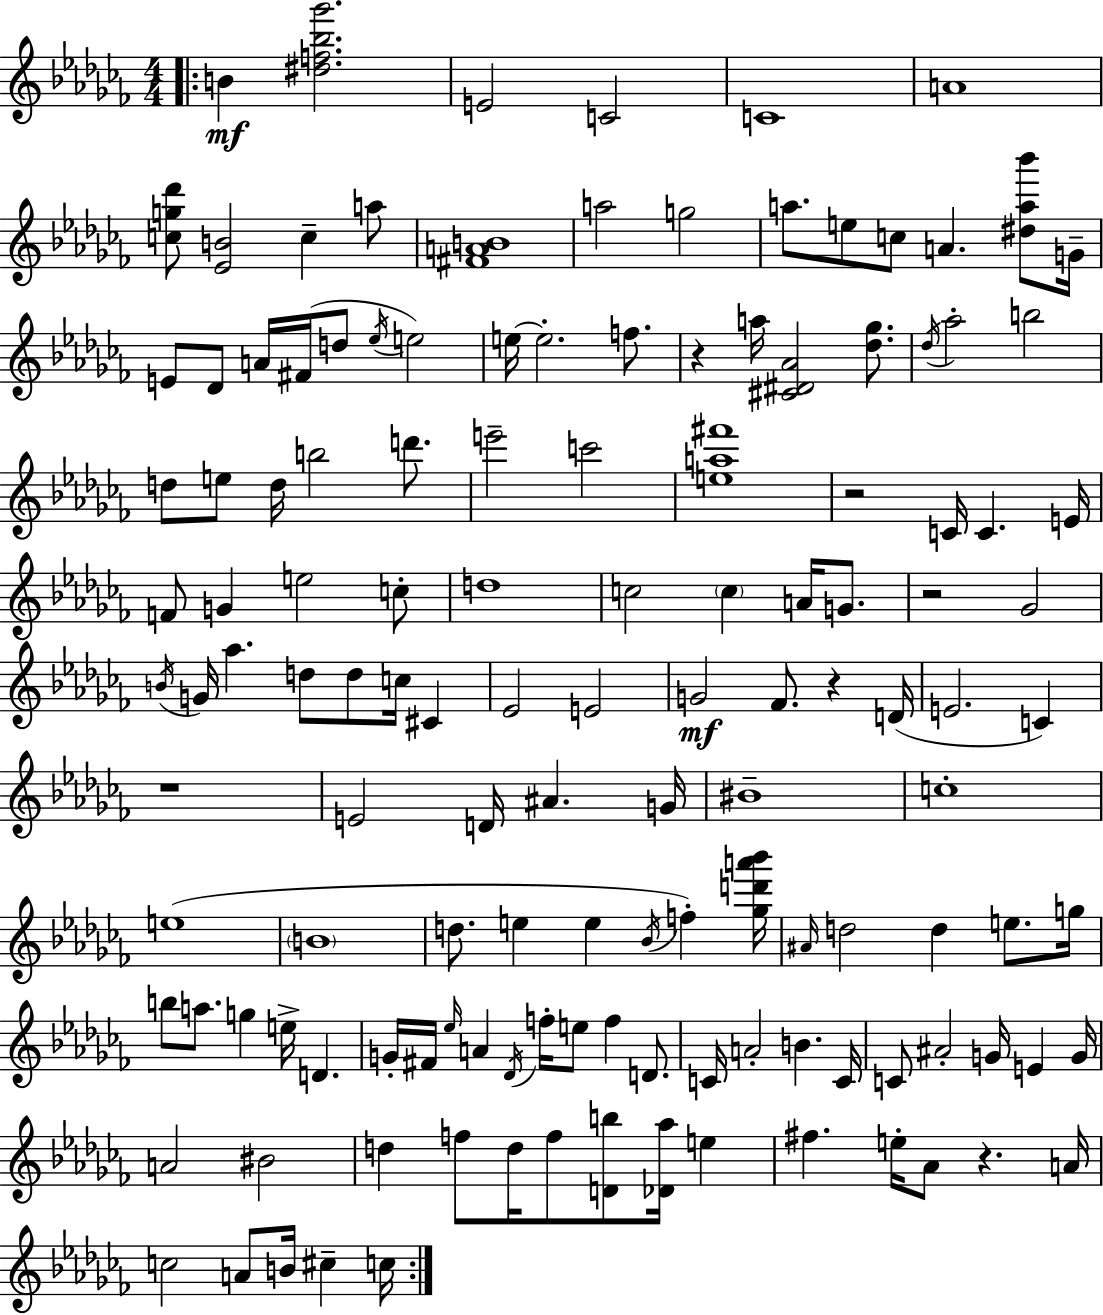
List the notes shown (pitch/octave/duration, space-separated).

B4/q [D#5,F5,Bb5,Gb6]/h. E4/h C4/h C4/w A4/w [C5,G5,Db6]/e [Eb4,B4]/h C5/q A5/e [F#4,A4,B4]/w A5/h G5/h A5/e. E5/e C5/e A4/q. [D#5,A5,Bb6]/e G4/s E4/e Db4/e A4/s F#4/s D5/e {Eb5/s} E5/h E5/s E5/h. F5/e. R/q A5/s [C#4,D#4,Ab4]/h [Db5,Gb5]/e. {Db5/s} Ab5/h B5/h D5/e E5/e D5/s B5/h D6/e. E6/h C6/h [E5,A5,F#6]/w R/h C4/s C4/q. E4/s F4/e G4/q E5/h C5/e D5/w C5/h C5/q A4/s G4/e. R/h Gb4/h {B4/s} G4/s Ab5/q. D5/e D5/e C5/s C#4/q Eb4/h E4/h G4/h Fb4/e. R/q D4/s E4/h. C4/q R/w E4/h D4/s A#4/q. G4/s B#4/w C5/w E5/w B4/w D5/e. E5/q E5/q {Bb4/s} F5/q [Gb5,D6,A6,Bb6]/s {A#4/s} D5/h D5/q E5/e. G5/s B5/e A5/e. G5/q E5/s D4/q. G4/s F#4/s {Eb5/s} A4/q {Db4/s} F5/s E5/e F5/q D4/e. C4/s A4/h B4/q. C4/s C4/e A#4/h G4/s E4/q G4/s A4/h B#4/h D5/q F5/e D5/s F5/e [D4,B5]/e [Db4,Ab5]/s E5/q F#5/q. E5/s Ab4/e R/q. A4/s C5/h A4/e B4/s C#5/q C5/s